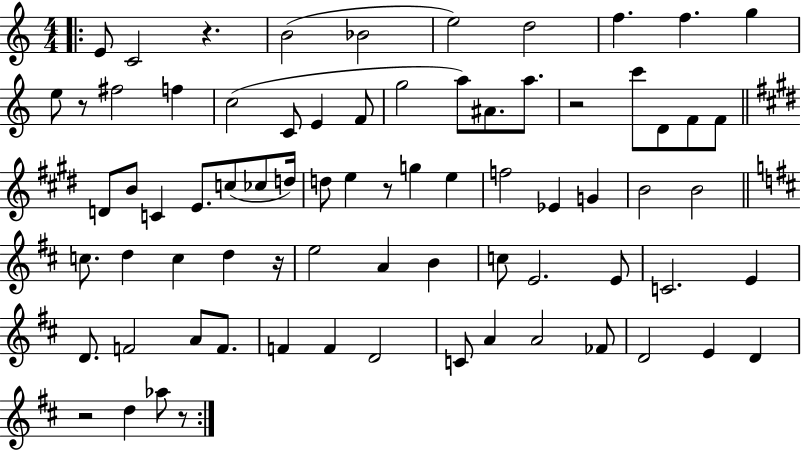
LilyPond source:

{
  \clef treble
  \numericTimeSignature
  \time 4/4
  \key c \major
  \repeat volta 2 { \bar ".|:" e'8 c'2 r4. | b'2( bes'2 | e''2) d''2 | f''4. f''4. g''4 | \break e''8 r8 fis''2 f''4 | c''2( c'8 e'4 f'8 | g''2 a''8) ais'8. a''8. | r2 c'''8 d'8 f'8 f'8 | \break \bar "||" \break \key e \major d'8 b'8 c'4 e'8. c''8( ces''8 d''16) | d''8 e''4 r8 g''4 e''4 | f''2 ees'4 g'4 | b'2 b'2 | \break \bar "||" \break \key d \major c''8. d''4 c''4 d''4 r16 | e''2 a'4 b'4 | c''8 e'2. e'8 | c'2. e'4 | \break d'8. f'2 a'8 f'8. | f'4 f'4 d'2 | c'8 a'4 a'2 fes'8 | d'2 e'4 d'4 | \break r2 d''4 aes''8 r8 | }
}